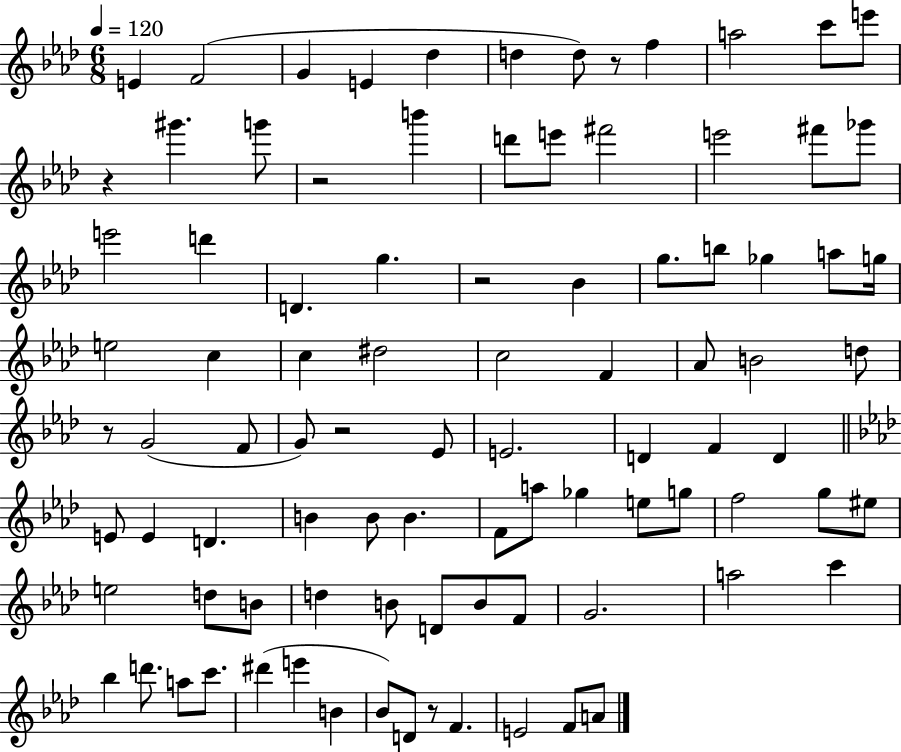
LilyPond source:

{
  \clef treble
  \numericTimeSignature
  \time 6/8
  \key aes \major
  \tempo 4 = 120
  e'4 f'2( | g'4 e'4 des''4 | d''4 d''8) r8 f''4 | a''2 c'''8 e'''8 | \break r4 gis'''4. g'''8 | r2 b'''4 | d'''8 e'''8 fis'''2 | e'''2 fis'''8 ges'''8 | \break e'''2 d'''4 | d'4. g''4. | r2 bes'4 | g''8. b''8 ges''4 a''8 g''16 | \break e''2 c''4 | c''4 dis''2 | c''2 f'4 | aes'8 b'2 d''8 | \break r8 g'2( f'8 | g'8) r2 ees'8 | e'2. | d'4 f'4 d'4 | \break \bar "||" \break \key aes \major e'8 e'4 d'4. | b'4 b'8 b'4. | f'8 a''8 ges''4 e''8 g''8 | f''2 g''8 eis''8 | \break e''2 d''8 b'8 | d''4 b'8 d'8 b'8 f'8 | g'2. | a''2 c'''4 | \break bes''4 d'''8. a''8 c'''8. | dis'''4( e'''4 b'4 | bes'8) d'8 r8 f'4. | e'2 f'8 a'8 | \break \bar "|."
}